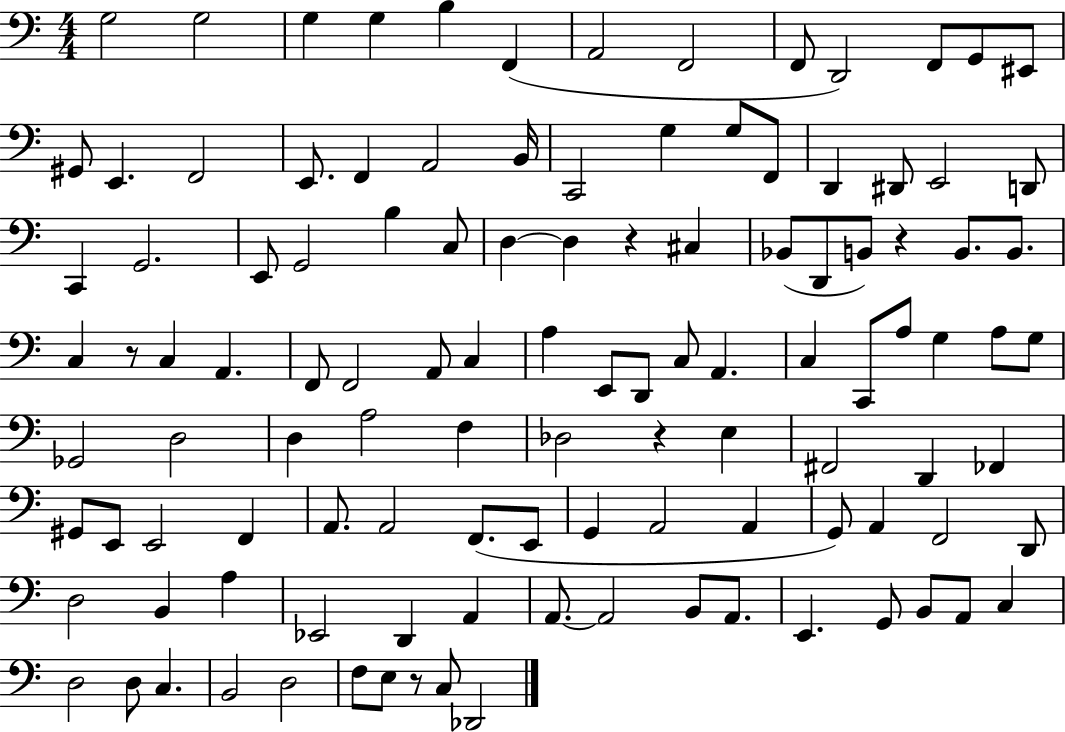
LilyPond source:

{
  \clef bass
  \numericTimeSignature
  \time 4/4
  \key c \major
  g2 g2 | g4 g4 b4 f,4( | a,2 f,2 | f,8 d,2) f,8 g,8 eis,8 | \break gis,8 e,4. f,2 | e,8. f,4 a,2 b,16 | c,2 g4 g8 f,8 | d,4 dis,8 e,2 d,8 | \break c,4 g,2. | e,8 g,2 b4 c8 | d4~ d4 r4 cis4 | bes,8( d,8 b,8) r4 b,8. b,8. | \break c4 r8 c4 a,4. | f,8 f,2 a,8 c4 | a4 e,8 d,8 c8 a,4. | c4 c,8 a8 g4 a8 g8 | \break ges,2 d2 | d4 a2 f4 | des2 r4 e4 | fis,2 d,4 fes,4 | \break gis,8 e,8 e,2 f,4 | a,8. a,2 f,8.( e,8 | g,4 a,2 a,4 | g,8) a,4 f,2 d,8 | \break d2 b,4 a4 | ees,2 d,4 a,4 | a,8.~ a,2 b,8 a,8. | e,4. g,8 b,8 a,8 c4 | \break d2 d8 c4. | b,2 d2 | f8 e8 r8 c8 des,2 | \bar "|."
}